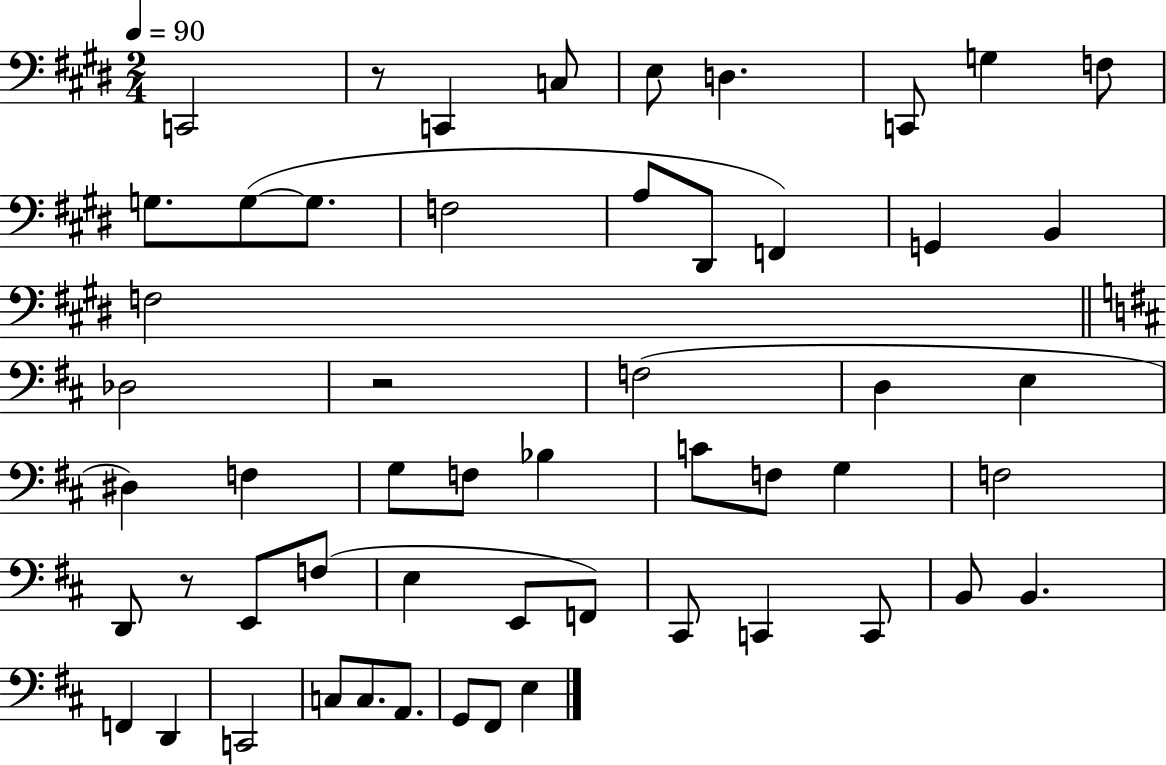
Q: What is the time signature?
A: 2/4